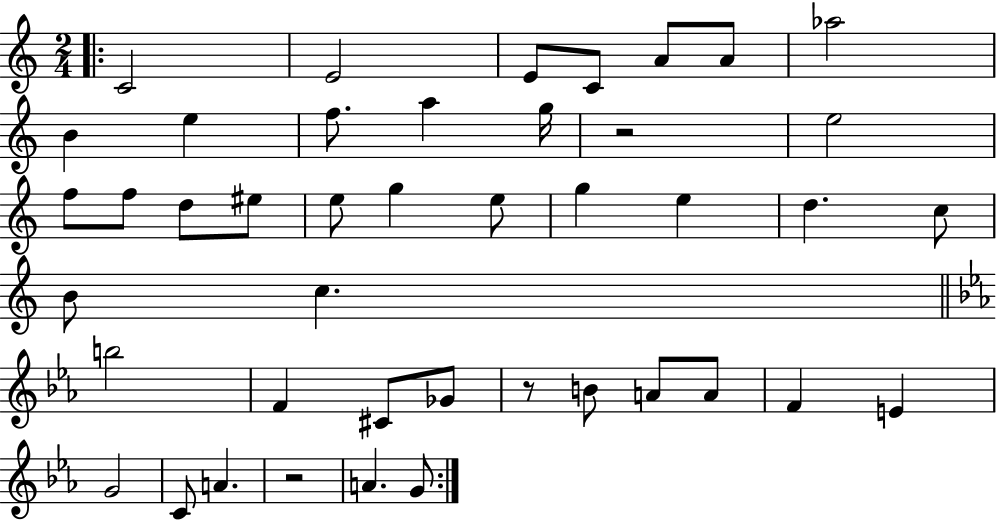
C4/h E4/h E4/e C4/e A4/e A4/e Ab5/h B4/q E5/q F5/e. A5/q G5/s R/h E5/h F5/e F5/e D5/e E#5/e E5/e G5/q E5/e G5/q E5/q D5/q. C5/e B4/e C5/q. B5/h F4/q C#4/e Gb4/e R/e B4/e A4/e A4/e F4/q E4/q G4/h C4/e A4/q. R/h A4/q. G4/e